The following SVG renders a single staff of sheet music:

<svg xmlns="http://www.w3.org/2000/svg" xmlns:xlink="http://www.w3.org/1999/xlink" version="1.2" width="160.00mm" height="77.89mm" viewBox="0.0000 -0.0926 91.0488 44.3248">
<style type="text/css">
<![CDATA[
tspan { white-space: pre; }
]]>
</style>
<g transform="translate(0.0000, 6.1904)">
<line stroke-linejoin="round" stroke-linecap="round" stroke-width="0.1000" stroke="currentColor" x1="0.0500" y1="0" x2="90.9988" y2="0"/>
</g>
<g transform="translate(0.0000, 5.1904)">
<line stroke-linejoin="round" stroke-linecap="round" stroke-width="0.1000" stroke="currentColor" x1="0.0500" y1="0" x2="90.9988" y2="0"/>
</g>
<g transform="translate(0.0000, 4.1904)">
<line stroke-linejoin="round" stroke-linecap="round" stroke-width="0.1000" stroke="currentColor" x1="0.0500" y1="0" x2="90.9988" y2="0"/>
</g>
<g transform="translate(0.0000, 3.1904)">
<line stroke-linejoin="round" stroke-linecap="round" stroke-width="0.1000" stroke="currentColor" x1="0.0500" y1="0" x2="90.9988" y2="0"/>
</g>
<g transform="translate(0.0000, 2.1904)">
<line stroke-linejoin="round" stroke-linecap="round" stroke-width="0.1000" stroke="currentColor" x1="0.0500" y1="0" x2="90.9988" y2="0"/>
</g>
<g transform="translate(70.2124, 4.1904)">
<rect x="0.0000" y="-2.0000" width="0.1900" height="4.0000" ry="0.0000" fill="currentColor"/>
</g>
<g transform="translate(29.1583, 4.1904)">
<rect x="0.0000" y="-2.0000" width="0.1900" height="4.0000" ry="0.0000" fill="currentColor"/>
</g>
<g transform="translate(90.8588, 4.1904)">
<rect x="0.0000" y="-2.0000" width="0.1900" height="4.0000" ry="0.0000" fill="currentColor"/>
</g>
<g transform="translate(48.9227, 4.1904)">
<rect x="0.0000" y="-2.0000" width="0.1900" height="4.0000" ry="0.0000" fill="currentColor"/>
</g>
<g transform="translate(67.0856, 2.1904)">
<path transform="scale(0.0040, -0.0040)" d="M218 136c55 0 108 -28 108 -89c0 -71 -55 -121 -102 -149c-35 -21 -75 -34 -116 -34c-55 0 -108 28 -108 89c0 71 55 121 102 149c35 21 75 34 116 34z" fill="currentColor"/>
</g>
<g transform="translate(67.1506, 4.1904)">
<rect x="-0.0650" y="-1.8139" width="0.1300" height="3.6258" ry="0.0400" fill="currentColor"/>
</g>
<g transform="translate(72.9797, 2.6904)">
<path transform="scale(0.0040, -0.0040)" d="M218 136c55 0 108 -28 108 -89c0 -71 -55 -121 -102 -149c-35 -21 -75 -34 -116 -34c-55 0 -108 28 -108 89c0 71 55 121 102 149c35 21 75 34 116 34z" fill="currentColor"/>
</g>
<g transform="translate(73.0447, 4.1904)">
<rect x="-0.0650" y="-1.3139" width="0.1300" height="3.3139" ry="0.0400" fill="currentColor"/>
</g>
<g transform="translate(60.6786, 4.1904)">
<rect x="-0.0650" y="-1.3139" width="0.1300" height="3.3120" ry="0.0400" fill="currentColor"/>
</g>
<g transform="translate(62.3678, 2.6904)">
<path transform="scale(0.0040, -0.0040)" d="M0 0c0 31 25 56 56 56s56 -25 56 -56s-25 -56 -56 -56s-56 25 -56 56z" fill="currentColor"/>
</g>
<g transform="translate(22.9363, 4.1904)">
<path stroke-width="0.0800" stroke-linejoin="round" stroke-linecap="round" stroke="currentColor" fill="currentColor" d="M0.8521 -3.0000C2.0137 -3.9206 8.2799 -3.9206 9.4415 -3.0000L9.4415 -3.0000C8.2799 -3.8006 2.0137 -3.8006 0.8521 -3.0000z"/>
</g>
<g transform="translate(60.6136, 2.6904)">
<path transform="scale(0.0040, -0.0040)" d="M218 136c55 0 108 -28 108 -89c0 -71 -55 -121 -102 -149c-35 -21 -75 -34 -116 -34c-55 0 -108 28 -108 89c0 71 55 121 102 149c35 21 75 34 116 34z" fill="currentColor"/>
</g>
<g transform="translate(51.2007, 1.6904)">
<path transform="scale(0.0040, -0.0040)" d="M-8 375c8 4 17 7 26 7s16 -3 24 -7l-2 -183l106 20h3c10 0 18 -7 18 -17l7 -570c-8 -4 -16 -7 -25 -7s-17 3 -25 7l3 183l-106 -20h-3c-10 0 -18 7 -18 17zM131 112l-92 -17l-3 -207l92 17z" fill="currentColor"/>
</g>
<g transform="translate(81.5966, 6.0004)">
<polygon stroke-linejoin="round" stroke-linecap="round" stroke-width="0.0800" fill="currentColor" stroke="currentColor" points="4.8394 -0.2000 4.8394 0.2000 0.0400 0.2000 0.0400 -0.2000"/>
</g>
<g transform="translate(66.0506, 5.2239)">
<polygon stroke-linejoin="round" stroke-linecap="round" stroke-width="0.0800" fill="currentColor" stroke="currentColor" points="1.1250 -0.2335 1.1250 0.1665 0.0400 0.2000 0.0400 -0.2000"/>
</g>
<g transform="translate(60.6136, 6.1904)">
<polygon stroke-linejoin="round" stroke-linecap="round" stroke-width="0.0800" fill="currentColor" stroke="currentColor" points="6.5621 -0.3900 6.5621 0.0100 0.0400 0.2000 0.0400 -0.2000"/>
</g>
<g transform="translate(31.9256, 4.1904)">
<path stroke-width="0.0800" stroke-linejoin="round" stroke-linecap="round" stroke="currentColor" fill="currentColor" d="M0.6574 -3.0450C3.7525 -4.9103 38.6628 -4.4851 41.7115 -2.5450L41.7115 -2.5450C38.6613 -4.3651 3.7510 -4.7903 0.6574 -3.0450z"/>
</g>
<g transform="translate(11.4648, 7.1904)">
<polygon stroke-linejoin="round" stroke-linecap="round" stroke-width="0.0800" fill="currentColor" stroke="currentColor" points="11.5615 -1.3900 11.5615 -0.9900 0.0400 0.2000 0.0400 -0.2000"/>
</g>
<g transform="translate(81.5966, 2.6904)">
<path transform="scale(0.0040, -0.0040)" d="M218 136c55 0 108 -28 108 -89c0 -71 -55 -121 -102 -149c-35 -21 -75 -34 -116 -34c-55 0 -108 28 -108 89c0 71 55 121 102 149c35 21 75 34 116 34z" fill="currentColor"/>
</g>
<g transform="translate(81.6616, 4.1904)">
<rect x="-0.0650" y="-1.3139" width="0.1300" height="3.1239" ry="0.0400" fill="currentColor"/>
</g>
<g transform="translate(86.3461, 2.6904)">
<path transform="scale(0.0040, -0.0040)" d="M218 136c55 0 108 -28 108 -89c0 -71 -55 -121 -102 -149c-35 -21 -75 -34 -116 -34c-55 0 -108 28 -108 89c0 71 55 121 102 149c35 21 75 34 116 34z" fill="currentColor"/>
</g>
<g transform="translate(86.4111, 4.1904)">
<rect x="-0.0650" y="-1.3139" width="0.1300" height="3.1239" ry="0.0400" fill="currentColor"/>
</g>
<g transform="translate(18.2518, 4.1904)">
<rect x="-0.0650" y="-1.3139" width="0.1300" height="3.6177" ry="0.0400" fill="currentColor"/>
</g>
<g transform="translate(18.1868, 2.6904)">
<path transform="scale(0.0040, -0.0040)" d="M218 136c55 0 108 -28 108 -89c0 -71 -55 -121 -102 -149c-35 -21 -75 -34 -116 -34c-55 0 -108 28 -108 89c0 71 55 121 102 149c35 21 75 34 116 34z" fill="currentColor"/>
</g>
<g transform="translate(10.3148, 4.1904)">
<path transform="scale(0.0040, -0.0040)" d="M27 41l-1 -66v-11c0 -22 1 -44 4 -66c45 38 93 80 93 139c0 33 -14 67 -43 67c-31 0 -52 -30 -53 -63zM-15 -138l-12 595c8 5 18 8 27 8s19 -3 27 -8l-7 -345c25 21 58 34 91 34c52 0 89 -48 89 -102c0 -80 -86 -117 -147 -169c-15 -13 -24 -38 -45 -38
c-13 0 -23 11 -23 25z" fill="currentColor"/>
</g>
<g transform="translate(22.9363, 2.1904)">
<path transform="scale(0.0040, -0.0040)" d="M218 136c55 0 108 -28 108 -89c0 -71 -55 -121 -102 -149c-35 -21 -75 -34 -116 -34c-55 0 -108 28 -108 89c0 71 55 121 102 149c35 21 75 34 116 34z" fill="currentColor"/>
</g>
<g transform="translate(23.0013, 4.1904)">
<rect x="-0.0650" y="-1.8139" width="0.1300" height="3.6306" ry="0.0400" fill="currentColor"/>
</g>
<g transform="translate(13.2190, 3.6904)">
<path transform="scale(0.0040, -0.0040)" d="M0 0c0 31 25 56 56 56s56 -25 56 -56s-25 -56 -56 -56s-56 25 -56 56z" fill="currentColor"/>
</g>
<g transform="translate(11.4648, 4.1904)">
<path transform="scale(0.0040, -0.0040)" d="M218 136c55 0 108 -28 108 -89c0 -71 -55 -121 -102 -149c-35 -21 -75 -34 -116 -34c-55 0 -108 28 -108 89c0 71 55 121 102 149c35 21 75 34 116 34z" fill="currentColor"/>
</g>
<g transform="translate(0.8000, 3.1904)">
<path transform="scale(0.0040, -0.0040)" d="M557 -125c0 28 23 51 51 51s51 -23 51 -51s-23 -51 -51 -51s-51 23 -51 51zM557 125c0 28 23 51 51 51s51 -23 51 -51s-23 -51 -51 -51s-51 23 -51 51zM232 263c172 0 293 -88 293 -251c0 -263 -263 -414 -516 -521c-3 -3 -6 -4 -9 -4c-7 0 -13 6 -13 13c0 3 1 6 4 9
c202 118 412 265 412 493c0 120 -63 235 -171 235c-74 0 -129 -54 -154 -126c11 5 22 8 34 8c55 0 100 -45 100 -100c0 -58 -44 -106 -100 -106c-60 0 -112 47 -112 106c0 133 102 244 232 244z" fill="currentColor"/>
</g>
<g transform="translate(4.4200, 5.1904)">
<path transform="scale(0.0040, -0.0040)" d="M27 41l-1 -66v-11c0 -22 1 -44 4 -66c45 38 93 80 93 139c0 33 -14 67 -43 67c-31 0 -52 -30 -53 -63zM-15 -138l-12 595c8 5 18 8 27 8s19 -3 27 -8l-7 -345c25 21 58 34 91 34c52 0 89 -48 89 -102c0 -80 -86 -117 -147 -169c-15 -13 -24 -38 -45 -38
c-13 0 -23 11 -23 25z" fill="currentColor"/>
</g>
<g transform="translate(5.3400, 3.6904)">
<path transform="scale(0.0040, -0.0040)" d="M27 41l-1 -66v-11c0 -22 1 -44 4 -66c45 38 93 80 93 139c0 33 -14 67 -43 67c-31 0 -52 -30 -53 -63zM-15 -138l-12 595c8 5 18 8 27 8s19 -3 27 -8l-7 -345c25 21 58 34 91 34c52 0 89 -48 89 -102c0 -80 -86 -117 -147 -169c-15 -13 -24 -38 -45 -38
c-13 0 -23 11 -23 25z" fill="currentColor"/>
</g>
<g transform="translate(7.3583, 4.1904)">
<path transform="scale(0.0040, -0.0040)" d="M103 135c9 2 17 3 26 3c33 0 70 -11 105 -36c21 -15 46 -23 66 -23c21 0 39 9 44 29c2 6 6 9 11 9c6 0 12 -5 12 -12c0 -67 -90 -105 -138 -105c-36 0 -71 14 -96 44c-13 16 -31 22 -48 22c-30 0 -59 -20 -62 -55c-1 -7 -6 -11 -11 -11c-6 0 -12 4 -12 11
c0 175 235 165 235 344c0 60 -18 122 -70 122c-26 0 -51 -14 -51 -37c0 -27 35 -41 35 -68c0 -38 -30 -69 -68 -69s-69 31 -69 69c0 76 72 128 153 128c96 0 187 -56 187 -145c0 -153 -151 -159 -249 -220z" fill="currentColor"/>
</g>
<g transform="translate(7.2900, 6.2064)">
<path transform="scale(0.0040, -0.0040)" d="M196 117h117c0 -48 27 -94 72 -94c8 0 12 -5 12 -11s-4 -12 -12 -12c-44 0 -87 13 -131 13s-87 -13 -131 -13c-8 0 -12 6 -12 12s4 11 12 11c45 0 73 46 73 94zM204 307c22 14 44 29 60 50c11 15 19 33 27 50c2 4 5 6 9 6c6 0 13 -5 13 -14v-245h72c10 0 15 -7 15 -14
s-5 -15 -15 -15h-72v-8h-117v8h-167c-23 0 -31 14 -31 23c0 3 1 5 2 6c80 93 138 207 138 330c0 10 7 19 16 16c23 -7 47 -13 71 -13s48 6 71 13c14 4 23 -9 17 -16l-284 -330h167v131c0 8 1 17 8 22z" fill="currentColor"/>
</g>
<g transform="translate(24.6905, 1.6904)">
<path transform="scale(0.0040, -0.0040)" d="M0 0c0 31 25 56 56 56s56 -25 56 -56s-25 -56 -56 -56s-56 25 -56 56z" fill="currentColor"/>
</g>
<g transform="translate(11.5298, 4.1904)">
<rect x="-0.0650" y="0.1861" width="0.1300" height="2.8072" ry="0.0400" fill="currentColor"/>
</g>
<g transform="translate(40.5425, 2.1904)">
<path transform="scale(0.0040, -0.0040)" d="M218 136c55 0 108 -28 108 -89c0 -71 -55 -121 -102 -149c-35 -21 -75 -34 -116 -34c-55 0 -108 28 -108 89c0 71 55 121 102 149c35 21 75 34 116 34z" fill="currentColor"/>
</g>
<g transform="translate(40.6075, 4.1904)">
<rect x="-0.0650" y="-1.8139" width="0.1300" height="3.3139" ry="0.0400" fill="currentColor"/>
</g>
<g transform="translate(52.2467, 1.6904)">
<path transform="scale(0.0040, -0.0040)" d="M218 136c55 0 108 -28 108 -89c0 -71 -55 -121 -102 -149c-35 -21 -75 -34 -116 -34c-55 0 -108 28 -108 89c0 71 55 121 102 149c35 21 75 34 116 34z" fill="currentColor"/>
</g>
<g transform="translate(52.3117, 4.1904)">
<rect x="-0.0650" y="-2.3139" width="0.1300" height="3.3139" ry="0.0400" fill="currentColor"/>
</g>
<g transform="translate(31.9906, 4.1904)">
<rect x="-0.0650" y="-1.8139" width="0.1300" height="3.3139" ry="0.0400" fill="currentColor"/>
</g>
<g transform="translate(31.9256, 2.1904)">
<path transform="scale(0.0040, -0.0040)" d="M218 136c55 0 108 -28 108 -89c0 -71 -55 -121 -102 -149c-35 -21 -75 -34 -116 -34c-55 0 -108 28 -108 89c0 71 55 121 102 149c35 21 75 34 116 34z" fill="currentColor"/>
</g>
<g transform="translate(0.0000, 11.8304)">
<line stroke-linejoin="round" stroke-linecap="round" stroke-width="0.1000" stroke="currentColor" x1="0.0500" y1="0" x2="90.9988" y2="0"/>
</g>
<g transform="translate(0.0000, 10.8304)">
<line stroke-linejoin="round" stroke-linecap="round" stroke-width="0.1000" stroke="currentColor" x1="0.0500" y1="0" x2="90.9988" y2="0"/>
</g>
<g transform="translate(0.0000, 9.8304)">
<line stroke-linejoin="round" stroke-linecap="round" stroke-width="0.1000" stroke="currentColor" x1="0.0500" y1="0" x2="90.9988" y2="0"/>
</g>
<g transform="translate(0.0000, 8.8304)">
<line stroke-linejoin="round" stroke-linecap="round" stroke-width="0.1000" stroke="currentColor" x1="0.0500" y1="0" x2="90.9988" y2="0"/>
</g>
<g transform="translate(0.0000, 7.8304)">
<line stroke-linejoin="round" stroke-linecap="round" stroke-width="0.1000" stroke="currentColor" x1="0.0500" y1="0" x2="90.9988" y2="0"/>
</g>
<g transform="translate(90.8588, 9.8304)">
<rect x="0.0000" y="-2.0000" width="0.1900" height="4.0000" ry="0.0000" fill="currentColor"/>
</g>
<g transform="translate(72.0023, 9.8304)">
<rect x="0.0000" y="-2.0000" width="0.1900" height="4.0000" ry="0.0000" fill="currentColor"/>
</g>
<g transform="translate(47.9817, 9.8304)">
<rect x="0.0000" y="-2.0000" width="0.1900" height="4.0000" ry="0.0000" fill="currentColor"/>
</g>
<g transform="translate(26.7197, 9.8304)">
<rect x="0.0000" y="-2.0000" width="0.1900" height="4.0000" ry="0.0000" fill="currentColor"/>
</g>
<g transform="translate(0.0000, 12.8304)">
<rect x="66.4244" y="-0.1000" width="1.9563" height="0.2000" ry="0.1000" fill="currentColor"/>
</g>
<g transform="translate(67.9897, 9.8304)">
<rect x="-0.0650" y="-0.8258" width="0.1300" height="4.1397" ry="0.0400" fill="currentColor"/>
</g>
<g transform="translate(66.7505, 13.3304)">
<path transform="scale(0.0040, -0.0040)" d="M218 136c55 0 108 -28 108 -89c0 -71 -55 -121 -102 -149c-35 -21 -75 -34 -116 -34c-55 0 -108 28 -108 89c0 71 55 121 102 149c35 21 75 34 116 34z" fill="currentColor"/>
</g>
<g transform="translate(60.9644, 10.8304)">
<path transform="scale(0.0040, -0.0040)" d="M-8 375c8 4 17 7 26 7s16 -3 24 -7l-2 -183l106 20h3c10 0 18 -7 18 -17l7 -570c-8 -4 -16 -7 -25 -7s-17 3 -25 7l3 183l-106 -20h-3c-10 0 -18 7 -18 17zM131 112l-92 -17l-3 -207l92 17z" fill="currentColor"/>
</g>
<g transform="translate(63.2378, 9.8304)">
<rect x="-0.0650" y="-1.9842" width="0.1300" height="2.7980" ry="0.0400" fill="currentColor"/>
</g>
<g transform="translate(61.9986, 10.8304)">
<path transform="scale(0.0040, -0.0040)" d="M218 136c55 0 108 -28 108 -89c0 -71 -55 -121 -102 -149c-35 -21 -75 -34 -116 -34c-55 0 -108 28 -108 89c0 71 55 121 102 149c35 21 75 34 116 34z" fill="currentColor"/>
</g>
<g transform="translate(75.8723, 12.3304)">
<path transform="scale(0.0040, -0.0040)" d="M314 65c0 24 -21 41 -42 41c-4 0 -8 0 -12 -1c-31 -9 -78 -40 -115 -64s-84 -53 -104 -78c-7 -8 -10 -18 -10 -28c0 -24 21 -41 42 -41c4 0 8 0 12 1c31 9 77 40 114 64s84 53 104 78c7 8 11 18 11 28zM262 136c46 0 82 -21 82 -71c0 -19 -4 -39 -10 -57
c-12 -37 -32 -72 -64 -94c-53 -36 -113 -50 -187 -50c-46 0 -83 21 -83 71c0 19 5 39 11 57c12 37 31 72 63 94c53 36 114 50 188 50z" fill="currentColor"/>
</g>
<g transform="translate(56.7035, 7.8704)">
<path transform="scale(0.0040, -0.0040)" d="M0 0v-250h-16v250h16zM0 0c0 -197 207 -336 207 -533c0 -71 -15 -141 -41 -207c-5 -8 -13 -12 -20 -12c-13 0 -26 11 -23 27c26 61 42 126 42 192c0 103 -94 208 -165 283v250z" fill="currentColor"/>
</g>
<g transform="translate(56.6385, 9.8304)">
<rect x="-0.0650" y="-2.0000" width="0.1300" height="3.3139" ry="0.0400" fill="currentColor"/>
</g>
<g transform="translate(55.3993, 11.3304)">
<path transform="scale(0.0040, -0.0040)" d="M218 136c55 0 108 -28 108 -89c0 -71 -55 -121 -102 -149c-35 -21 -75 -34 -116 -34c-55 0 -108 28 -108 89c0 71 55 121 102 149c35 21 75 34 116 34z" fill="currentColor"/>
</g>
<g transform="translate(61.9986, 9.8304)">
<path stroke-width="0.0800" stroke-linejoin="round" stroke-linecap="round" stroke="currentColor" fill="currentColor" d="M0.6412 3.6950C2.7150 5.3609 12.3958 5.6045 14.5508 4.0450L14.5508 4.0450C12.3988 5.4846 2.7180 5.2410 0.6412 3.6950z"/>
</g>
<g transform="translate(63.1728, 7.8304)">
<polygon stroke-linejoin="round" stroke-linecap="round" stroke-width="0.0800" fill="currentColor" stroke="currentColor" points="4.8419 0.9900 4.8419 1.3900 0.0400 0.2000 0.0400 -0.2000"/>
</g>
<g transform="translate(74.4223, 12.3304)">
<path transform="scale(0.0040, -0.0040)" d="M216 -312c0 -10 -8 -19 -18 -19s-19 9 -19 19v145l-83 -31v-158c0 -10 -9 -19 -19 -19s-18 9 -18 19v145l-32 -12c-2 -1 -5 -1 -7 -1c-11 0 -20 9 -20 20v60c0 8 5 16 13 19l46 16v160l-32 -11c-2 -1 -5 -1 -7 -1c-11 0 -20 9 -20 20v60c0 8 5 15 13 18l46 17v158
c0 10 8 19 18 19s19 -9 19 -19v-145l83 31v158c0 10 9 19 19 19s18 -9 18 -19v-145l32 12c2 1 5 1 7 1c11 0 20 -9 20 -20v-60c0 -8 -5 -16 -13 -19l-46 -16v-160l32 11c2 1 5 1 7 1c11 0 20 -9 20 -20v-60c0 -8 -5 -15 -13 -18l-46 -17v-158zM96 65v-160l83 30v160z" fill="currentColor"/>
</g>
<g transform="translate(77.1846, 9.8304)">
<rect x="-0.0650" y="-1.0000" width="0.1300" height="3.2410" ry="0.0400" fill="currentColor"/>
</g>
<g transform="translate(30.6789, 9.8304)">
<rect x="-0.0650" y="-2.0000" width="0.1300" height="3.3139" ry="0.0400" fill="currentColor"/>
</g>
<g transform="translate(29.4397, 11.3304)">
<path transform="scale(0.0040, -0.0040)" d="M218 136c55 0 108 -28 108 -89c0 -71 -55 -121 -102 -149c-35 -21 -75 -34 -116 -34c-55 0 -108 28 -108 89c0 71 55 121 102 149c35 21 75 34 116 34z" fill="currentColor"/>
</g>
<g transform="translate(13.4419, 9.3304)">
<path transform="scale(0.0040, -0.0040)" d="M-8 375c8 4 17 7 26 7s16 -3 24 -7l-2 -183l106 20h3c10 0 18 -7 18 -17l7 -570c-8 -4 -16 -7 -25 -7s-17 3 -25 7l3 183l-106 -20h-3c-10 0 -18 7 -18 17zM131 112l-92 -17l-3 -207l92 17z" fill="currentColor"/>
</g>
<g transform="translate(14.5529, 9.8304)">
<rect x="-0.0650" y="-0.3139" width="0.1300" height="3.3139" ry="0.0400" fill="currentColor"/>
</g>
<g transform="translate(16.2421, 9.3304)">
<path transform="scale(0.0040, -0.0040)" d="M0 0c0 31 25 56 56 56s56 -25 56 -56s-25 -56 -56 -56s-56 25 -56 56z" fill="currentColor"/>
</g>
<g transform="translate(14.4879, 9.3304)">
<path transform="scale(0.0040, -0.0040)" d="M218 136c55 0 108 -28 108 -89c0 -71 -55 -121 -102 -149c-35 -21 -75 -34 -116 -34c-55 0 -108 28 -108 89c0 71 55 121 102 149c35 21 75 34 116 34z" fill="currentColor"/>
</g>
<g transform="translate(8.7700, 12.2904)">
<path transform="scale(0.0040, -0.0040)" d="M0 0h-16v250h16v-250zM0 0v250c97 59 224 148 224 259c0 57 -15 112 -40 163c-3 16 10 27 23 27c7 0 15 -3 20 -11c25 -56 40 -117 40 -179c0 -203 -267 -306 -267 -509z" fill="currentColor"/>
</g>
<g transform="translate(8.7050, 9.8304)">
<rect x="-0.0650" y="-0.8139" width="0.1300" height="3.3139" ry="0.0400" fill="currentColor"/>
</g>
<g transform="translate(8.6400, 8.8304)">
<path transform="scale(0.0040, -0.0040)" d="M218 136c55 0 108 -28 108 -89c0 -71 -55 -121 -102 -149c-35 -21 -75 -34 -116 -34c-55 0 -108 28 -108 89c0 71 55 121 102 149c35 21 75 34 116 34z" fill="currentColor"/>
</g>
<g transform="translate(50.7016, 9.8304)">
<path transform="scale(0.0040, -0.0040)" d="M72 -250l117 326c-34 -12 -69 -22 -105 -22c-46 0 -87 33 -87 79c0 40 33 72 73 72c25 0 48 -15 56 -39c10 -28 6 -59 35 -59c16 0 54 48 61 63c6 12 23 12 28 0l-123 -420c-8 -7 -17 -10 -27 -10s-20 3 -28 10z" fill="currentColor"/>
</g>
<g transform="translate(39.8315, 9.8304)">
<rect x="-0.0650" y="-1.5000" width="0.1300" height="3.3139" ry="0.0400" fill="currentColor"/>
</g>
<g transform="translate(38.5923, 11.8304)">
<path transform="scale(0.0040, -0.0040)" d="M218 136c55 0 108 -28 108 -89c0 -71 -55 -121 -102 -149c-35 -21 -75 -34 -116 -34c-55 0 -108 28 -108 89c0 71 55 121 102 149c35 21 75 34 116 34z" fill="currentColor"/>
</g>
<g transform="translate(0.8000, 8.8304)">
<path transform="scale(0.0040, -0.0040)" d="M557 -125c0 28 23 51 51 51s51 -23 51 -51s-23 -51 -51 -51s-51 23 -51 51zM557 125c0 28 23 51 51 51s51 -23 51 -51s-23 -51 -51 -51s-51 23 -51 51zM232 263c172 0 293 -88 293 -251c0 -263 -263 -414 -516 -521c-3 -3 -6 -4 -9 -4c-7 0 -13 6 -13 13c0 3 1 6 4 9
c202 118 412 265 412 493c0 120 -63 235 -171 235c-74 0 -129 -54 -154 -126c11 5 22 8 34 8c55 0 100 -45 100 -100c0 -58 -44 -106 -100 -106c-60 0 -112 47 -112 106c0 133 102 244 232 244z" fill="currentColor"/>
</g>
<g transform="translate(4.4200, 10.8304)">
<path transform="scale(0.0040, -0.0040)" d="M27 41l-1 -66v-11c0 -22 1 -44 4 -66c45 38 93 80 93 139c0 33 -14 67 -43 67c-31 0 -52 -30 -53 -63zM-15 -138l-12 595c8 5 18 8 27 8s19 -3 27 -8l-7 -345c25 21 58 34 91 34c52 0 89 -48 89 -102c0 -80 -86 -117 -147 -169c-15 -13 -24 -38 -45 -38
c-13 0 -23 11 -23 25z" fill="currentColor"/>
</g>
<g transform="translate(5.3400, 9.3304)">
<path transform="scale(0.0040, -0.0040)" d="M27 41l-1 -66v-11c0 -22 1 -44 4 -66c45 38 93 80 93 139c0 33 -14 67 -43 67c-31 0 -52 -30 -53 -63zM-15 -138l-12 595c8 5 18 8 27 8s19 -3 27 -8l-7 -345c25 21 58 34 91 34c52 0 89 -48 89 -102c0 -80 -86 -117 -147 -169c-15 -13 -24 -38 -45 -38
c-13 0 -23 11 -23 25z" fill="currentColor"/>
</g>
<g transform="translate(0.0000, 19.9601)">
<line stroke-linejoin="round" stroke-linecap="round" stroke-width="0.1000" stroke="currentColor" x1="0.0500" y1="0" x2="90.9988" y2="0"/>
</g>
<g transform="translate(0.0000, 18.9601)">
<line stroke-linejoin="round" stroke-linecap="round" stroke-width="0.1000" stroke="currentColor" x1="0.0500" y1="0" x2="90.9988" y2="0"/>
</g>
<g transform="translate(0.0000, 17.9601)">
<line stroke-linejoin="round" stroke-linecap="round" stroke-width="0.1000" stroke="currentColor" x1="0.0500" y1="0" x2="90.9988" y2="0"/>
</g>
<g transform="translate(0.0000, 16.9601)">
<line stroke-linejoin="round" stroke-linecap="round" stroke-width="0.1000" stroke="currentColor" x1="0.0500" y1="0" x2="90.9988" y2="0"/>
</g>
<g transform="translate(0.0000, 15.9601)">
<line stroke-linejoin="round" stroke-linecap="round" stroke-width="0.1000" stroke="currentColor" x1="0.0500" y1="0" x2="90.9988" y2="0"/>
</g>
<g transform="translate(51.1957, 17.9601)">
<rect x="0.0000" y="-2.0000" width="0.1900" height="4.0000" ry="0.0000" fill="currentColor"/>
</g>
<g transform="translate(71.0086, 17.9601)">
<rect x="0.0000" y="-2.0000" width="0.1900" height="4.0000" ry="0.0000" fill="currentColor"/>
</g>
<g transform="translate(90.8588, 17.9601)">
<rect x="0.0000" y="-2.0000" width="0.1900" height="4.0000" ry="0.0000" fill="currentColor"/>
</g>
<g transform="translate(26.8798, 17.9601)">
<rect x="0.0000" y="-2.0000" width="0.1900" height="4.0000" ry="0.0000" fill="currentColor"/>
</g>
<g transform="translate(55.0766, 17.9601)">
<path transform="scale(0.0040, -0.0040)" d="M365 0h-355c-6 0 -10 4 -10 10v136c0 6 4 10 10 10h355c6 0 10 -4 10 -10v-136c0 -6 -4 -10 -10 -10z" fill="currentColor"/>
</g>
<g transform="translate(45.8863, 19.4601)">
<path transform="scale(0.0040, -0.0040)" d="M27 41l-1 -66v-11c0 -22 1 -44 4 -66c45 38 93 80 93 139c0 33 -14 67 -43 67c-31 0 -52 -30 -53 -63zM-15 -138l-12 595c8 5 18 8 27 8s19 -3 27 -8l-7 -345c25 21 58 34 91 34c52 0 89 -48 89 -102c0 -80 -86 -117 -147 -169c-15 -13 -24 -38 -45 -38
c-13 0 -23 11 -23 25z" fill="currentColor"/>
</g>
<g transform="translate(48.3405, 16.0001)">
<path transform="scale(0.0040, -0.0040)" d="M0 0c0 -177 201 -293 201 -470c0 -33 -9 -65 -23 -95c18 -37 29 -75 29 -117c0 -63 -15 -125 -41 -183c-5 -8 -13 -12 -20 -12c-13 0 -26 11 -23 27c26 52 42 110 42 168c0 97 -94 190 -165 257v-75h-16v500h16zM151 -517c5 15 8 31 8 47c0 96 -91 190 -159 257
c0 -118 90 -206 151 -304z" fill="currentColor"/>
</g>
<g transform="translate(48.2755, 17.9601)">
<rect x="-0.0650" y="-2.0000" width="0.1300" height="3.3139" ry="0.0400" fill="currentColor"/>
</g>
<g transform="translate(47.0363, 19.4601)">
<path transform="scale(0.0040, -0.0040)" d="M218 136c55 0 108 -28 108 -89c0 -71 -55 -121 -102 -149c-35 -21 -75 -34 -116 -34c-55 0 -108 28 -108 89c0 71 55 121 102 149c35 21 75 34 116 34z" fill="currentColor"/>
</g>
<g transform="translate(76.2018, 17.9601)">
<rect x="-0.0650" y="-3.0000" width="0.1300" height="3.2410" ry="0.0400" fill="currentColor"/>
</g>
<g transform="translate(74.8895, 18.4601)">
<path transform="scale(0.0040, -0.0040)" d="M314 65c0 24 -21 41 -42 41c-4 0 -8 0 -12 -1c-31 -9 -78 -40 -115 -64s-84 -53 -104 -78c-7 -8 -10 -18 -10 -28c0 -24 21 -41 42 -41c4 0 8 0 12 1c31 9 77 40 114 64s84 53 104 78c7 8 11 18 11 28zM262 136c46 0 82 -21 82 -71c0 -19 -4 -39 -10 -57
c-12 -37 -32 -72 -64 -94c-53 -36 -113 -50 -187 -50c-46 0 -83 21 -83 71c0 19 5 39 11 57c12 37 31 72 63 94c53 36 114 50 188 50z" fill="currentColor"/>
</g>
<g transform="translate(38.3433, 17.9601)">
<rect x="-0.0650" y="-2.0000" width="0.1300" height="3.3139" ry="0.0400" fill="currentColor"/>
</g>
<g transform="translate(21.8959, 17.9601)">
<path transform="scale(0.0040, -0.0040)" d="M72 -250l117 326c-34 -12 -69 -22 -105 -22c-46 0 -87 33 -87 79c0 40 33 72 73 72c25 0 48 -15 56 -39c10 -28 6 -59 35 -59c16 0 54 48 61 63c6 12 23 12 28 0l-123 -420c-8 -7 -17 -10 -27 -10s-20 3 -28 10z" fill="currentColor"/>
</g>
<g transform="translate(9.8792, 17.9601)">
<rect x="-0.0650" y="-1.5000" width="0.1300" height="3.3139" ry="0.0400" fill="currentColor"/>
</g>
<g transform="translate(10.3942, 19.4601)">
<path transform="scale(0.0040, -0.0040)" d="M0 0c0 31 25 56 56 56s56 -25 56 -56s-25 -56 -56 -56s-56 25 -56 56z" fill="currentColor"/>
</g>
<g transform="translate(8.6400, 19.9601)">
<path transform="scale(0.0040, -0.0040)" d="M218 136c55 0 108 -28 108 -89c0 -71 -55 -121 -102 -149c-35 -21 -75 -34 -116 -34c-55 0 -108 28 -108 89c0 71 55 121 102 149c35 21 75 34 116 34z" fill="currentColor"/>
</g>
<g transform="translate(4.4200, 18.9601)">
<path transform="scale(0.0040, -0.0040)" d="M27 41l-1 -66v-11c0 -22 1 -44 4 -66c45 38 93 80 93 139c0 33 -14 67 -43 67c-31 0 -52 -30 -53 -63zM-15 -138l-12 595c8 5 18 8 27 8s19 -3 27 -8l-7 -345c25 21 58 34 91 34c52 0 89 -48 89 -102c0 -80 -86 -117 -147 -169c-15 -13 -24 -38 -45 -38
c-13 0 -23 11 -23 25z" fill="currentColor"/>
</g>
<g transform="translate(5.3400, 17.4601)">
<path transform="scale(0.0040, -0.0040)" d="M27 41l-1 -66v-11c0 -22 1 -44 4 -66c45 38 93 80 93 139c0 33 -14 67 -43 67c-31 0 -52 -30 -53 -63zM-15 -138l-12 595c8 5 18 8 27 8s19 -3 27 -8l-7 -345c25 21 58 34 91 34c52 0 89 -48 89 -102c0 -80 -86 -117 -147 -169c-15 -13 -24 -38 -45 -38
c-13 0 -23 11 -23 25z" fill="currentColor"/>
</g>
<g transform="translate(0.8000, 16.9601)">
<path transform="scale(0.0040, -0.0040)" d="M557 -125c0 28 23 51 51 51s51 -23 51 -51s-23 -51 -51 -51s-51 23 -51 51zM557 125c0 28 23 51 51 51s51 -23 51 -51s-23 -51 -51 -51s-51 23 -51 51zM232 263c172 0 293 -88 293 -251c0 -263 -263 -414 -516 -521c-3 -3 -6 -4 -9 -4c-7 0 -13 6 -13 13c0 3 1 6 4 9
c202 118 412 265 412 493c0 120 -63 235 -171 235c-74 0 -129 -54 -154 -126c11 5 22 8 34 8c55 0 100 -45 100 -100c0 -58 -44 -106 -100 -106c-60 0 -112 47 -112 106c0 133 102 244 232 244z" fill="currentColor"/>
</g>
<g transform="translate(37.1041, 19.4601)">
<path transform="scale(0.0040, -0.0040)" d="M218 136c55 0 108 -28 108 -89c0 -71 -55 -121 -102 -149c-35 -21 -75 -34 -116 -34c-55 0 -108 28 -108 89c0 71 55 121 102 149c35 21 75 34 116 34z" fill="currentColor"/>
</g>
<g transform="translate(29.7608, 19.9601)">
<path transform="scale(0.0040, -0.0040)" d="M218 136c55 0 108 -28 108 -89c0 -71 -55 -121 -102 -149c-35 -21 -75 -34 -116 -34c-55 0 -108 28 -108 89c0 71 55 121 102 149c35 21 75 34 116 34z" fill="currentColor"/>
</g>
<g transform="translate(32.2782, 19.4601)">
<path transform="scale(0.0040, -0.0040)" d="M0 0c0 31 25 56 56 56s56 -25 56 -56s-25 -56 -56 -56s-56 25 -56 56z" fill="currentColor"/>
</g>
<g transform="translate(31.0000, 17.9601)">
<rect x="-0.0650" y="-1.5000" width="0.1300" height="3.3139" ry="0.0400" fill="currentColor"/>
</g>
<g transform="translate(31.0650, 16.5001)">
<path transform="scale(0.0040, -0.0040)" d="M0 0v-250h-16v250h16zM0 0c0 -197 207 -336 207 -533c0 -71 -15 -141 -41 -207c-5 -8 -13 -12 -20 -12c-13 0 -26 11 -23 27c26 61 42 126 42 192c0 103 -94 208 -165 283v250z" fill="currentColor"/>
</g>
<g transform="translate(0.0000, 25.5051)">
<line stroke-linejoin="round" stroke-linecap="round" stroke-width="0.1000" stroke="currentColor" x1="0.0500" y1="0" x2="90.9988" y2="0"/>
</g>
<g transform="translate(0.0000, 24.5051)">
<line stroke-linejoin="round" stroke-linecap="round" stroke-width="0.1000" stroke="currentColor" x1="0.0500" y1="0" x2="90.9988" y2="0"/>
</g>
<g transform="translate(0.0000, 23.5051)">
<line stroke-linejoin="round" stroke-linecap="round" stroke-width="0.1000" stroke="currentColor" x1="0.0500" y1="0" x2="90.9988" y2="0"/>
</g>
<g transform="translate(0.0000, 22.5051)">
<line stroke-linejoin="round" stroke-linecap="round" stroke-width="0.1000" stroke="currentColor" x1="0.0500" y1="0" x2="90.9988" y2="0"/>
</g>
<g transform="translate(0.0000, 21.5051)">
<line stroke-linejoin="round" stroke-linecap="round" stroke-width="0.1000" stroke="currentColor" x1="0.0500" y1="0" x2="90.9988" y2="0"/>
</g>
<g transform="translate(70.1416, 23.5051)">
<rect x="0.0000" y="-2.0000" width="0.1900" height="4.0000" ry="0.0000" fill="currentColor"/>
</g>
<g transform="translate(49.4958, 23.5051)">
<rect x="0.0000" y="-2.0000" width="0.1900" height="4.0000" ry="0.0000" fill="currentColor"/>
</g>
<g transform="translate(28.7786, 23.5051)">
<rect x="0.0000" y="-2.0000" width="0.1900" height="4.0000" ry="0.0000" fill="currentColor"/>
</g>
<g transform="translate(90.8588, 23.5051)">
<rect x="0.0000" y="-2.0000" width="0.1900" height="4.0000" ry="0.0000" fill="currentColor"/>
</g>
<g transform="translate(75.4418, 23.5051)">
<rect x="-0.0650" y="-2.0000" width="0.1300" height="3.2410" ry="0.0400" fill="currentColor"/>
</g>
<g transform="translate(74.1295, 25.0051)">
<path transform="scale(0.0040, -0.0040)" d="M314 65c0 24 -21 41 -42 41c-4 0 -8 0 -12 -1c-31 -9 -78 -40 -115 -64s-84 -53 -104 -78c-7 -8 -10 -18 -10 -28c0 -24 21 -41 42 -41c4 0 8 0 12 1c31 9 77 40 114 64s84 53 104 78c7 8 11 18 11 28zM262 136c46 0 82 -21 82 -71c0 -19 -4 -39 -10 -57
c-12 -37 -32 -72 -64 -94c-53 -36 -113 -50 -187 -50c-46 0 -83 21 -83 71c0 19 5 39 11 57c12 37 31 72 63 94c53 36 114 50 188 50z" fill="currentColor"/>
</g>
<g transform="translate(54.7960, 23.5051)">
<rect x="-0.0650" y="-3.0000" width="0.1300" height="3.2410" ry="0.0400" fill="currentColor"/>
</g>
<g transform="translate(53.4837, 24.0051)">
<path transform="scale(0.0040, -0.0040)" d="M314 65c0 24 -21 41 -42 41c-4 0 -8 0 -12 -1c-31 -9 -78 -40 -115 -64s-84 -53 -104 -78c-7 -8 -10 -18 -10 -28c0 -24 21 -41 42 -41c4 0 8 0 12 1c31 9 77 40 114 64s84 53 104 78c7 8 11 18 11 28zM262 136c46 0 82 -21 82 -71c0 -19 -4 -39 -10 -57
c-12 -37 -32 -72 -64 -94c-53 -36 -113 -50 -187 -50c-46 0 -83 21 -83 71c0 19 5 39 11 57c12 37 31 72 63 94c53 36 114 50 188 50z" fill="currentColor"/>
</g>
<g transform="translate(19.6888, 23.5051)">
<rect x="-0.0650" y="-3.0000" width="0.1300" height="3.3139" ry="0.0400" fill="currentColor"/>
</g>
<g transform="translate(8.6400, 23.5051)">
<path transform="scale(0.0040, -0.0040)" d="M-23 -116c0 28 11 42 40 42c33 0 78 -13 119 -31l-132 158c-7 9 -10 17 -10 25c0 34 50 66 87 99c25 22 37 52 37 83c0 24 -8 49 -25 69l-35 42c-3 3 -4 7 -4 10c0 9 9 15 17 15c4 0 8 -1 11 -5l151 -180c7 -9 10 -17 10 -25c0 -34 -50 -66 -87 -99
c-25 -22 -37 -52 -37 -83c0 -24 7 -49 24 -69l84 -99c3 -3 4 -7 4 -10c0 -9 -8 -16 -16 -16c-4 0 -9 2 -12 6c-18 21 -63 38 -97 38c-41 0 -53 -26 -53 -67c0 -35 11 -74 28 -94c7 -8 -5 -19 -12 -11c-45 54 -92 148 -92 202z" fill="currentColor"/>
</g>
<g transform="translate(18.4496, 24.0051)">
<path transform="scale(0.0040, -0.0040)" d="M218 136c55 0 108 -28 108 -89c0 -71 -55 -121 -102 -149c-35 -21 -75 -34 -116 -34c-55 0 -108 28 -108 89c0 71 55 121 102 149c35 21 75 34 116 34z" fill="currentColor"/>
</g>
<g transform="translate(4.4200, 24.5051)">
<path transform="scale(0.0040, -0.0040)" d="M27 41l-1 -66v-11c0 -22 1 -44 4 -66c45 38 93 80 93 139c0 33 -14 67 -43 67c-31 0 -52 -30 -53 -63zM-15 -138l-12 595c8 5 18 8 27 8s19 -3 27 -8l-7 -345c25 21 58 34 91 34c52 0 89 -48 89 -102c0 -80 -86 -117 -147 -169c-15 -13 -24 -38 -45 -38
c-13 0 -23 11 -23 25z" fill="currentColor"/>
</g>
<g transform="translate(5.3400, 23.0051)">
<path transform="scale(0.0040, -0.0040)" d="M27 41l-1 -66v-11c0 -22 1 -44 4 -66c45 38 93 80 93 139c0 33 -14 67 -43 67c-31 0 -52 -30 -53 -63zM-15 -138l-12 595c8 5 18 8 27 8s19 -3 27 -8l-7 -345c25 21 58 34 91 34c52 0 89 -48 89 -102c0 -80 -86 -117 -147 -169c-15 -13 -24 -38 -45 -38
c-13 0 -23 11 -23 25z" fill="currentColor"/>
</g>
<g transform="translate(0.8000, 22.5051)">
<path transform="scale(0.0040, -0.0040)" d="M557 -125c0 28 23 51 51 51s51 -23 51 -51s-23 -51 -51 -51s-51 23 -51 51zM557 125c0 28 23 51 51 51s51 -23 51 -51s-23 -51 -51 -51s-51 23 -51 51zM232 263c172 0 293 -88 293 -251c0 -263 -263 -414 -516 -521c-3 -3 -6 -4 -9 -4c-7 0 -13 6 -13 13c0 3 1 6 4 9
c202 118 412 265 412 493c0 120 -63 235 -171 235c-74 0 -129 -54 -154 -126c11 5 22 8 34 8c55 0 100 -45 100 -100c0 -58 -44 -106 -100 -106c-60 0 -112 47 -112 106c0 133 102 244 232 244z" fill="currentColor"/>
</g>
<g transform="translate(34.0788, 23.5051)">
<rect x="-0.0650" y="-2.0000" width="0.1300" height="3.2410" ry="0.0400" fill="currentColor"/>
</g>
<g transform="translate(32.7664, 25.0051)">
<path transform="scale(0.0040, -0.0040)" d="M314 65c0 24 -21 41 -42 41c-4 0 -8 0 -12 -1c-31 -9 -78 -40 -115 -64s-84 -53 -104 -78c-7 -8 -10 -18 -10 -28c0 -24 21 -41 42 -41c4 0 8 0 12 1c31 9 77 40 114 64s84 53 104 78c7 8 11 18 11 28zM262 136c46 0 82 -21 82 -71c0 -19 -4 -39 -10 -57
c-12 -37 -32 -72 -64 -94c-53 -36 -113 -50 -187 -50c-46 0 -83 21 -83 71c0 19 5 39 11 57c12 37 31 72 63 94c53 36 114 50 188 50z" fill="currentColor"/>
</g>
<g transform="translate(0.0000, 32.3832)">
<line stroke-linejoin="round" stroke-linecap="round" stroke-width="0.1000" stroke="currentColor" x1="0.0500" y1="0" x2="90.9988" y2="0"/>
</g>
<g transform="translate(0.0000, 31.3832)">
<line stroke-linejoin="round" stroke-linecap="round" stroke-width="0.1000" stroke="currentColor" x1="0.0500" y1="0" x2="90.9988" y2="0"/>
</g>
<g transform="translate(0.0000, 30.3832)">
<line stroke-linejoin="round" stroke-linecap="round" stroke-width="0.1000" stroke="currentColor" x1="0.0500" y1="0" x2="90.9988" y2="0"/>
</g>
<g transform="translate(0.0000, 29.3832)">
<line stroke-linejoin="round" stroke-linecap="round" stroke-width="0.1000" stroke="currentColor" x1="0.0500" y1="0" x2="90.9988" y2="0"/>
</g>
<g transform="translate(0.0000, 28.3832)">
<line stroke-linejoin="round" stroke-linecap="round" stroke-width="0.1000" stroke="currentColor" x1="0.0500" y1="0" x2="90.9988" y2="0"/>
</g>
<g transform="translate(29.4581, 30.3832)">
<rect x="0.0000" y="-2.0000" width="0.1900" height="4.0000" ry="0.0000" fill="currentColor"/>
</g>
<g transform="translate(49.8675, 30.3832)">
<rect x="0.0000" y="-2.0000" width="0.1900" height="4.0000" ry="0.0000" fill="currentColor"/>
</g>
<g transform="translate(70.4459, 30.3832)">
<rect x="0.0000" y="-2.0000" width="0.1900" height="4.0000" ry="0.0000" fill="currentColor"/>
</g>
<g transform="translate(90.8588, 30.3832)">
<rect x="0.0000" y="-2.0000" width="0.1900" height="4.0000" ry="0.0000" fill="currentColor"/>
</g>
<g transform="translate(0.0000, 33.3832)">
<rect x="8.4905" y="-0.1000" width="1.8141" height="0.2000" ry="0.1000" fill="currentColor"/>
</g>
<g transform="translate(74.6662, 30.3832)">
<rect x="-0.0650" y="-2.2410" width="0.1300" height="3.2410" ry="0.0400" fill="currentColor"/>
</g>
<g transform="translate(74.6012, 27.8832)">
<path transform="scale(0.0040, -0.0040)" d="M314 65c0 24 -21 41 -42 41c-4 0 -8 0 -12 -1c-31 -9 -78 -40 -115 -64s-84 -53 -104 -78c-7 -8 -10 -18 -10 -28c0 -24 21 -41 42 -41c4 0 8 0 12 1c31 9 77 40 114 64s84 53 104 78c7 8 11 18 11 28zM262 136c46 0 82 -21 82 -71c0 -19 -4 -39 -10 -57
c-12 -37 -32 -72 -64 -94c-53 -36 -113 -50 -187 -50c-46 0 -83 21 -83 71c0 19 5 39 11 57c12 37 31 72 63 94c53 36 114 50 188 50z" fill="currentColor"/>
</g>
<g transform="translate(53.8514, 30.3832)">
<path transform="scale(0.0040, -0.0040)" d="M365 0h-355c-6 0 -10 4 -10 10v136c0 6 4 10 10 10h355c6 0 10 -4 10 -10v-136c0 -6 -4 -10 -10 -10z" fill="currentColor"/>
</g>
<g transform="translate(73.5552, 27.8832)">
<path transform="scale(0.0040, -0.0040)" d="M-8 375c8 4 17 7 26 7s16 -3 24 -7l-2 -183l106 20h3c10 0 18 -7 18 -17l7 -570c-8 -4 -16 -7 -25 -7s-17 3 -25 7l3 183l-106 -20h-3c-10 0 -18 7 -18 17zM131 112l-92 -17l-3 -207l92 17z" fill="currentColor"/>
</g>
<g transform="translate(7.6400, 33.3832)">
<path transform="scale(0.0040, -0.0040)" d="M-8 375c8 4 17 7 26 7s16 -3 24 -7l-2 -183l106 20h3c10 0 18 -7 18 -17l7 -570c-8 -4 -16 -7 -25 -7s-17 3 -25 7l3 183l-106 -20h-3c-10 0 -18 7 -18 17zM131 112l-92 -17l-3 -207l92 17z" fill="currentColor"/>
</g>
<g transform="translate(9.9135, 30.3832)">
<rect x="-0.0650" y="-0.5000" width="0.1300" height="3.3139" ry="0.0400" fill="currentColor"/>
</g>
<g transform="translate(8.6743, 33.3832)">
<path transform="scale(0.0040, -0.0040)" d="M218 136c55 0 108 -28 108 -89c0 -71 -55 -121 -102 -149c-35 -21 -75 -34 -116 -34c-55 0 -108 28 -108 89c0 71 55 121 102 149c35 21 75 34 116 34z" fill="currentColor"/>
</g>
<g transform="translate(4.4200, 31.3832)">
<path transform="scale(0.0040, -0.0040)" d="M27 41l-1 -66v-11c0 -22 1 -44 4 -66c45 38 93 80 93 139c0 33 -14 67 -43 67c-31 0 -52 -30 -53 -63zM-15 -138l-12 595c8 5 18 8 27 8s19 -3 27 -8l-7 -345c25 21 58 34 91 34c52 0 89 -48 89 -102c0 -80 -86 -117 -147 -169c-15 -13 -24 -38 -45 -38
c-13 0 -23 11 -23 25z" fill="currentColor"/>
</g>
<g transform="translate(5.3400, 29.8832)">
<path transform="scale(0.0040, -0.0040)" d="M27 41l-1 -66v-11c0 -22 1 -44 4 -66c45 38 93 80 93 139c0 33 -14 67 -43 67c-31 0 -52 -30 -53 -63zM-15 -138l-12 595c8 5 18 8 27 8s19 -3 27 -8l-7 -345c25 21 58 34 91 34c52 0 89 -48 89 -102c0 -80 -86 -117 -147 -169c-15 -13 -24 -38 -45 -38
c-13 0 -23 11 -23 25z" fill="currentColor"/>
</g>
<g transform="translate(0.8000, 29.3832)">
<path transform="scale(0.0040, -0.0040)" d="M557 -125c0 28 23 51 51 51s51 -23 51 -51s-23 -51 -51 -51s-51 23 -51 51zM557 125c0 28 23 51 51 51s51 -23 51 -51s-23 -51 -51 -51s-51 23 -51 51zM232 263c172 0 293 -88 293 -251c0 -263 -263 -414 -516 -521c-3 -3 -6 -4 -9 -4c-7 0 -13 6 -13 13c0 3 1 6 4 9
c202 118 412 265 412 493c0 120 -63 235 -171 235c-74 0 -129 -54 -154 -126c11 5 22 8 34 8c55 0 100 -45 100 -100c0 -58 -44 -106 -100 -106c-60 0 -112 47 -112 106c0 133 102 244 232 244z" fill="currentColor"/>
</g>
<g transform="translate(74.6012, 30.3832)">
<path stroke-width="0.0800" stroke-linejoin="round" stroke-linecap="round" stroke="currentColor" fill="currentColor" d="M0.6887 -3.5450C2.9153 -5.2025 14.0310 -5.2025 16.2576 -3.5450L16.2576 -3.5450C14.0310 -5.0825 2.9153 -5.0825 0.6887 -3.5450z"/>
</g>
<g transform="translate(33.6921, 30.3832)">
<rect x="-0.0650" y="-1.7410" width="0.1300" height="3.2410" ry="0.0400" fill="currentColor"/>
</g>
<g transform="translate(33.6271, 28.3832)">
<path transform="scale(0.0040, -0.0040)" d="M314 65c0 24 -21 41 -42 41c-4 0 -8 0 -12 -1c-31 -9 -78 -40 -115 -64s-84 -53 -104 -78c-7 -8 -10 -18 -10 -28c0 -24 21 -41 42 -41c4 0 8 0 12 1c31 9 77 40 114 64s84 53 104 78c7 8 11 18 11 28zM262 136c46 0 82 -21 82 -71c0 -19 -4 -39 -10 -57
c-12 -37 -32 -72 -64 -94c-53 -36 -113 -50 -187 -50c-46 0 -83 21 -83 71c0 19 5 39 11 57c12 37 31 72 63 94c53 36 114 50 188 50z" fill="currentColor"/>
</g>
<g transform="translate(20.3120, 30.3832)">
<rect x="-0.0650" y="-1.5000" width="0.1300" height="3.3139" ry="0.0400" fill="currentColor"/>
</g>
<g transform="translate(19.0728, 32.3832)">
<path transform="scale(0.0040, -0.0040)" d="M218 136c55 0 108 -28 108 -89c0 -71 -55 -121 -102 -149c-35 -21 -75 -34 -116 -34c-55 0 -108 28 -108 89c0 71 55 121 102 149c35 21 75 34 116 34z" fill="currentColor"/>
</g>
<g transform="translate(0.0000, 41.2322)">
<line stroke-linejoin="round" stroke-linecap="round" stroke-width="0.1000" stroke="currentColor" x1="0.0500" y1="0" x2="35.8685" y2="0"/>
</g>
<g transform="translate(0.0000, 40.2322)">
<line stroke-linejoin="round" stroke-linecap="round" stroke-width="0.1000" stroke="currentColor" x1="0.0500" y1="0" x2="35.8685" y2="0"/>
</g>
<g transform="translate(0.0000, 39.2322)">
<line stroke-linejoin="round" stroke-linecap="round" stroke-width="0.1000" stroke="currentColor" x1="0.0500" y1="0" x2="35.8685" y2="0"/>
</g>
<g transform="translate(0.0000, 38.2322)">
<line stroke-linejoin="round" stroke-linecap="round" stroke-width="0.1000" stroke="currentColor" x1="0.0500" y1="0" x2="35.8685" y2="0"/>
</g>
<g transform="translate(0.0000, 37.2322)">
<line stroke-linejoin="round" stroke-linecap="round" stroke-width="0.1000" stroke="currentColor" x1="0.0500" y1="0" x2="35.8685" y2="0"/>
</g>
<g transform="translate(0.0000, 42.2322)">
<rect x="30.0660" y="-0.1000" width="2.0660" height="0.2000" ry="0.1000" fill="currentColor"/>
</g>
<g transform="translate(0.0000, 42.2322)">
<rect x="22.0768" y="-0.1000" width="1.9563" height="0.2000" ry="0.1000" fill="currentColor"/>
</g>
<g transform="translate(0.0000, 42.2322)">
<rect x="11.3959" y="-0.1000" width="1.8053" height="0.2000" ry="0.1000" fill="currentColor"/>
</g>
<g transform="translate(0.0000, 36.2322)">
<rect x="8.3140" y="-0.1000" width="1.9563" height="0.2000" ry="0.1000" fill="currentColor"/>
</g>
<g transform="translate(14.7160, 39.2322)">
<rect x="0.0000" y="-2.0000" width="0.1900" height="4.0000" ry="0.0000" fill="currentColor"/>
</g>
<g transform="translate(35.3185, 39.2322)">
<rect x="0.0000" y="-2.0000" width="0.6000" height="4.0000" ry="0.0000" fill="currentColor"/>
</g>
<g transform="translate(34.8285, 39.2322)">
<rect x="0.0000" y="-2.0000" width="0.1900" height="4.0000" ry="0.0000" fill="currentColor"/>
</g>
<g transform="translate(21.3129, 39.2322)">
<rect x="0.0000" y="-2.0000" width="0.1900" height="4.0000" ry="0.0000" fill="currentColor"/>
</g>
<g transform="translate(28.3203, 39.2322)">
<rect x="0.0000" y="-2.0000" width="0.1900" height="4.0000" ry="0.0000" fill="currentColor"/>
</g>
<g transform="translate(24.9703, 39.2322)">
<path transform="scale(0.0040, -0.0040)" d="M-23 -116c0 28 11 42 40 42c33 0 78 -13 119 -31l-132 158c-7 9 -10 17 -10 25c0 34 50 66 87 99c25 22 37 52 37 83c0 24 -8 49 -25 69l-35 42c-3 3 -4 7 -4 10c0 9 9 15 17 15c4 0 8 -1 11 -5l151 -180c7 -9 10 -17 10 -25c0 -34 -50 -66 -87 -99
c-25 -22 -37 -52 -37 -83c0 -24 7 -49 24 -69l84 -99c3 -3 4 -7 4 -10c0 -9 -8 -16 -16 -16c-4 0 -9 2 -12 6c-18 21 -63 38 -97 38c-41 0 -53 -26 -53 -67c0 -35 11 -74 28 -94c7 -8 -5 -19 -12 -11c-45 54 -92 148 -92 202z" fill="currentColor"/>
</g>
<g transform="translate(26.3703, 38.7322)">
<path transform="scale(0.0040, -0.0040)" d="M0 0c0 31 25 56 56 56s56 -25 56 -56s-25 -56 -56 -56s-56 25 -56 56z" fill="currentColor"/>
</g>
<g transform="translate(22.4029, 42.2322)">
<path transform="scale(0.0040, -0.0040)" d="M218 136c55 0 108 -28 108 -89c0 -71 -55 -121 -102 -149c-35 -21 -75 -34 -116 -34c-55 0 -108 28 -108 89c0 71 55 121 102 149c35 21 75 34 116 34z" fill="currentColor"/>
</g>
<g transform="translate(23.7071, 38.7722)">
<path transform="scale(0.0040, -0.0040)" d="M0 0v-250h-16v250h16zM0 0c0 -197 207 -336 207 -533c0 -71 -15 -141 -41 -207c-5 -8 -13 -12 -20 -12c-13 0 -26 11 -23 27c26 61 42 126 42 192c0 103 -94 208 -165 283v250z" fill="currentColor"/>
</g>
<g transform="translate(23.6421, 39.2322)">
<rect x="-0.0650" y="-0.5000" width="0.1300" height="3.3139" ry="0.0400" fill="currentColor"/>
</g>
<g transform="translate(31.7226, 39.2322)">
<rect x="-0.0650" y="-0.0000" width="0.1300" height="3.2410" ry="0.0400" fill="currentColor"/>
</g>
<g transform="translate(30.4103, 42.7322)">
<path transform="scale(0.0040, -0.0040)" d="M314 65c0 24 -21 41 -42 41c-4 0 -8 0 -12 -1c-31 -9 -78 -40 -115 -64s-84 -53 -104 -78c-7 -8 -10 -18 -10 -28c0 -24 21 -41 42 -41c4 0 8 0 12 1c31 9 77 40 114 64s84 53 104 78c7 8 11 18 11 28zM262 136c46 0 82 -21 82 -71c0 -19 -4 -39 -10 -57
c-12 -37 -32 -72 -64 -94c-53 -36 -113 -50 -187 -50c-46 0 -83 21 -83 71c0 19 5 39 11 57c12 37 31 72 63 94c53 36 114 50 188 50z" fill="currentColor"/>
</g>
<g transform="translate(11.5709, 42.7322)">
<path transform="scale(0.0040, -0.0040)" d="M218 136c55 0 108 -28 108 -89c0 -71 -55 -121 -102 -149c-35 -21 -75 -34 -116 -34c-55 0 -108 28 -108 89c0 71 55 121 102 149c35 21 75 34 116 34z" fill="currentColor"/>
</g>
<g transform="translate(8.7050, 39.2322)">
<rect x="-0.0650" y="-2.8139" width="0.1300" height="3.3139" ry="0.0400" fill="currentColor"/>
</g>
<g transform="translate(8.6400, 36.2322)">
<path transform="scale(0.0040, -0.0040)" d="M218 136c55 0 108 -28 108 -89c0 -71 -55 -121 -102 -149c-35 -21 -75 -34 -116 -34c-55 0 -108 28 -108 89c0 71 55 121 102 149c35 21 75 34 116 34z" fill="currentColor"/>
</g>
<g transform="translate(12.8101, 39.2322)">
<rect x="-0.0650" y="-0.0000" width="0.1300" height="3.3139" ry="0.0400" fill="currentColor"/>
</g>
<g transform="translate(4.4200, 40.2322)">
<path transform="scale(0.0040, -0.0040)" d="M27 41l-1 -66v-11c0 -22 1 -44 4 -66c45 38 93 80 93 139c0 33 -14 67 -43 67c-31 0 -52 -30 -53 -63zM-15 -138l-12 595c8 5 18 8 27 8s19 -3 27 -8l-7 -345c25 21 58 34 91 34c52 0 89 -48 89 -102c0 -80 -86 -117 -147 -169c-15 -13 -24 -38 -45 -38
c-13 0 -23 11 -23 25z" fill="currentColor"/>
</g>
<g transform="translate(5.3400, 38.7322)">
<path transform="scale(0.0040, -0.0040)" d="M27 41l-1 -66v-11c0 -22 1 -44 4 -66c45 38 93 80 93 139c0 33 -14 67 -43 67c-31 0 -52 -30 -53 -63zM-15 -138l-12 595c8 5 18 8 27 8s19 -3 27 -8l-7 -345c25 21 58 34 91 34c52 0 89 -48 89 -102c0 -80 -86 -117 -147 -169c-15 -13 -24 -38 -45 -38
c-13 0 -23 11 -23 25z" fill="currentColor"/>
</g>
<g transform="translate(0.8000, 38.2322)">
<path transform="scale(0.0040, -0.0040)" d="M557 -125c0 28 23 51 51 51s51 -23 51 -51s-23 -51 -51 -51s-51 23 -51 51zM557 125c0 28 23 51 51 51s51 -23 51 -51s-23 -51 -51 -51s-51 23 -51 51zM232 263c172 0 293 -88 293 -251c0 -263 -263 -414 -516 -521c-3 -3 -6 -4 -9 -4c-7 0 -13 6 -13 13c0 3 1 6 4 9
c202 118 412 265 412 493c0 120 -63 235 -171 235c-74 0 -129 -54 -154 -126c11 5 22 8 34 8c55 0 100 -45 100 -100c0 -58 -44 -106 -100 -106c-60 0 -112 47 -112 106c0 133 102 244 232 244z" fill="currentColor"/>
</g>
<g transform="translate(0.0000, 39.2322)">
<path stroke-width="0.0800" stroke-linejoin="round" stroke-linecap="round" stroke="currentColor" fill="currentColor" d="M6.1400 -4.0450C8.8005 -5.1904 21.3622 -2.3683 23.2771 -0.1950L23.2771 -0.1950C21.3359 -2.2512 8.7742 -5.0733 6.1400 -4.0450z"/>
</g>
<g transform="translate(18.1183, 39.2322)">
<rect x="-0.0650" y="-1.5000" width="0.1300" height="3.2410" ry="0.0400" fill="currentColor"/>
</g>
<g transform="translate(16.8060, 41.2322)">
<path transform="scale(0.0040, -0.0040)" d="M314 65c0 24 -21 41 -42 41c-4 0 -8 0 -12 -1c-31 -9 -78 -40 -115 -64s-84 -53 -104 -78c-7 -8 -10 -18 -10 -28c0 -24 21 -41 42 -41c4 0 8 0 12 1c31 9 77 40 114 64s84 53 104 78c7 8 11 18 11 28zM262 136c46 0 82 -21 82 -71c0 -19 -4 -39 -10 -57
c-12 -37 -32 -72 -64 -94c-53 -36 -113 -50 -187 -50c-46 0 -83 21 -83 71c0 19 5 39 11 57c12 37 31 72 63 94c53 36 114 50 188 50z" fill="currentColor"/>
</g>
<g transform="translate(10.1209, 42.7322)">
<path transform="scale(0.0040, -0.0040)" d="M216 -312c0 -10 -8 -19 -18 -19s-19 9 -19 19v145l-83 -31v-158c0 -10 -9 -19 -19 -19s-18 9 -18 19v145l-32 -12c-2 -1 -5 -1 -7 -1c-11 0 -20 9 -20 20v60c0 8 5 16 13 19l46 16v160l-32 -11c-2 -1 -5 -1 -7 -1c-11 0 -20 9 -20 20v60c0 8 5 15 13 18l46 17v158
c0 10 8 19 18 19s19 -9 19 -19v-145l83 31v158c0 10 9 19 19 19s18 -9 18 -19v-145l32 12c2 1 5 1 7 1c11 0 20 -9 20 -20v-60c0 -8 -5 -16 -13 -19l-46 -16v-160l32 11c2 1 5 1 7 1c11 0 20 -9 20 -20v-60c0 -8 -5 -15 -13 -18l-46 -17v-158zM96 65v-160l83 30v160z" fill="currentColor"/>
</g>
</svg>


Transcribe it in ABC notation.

X:1
T:
M:2/4
L:1/8
K:Bb clef=bass
_D,3/2 G, A,3/2- | (A,2 A,2 | =B,2 G,3/2 A,/2 | G,2) G, G, |
F, =E,3 | A,,2 G,,2 | z A,, (=B,, D,, | ^F,,4) |
G,,3 z | G,,3/2 A,,2 _A,,/2 | z4 | C,4 |
z2 C,2 | A,,4 | C,4 | A,,4 |
=E,,2 G,,2 | A,4 | z4 | (=B,4 |
C2 ^D,,2 | G,,4 | E,,) z3 | D,,4 |]